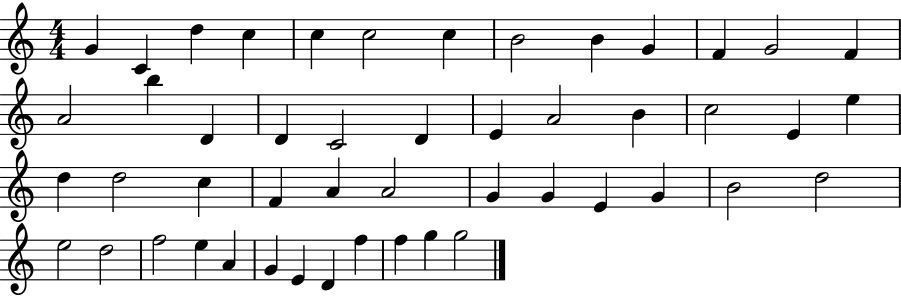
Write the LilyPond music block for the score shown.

{
  \clef treble
  \numericTimeSignature
  \time 4/4
  \key c \major
  g'4 c'4 d''4 c''4 | c''4 c''2 c''4 | b'2 b'4 g'4 | f'4 g'2 f'4 | \break a'2 b''4 d'4 | d'4 c'2 d'4 | e'4 a'2 b'4 | c''2 e'4 e''4 | \break d''4 d''2 c''4 | f'4 a'4 a'2 | g'4 g'4 e'4 g'4 | b'2 d''2 | \break e''2 d''2 | f''2 e''4 a'4 | g'4 e'4 d'4 f''4 | f''4 g''4 g''2 | \break \bar "|."
}